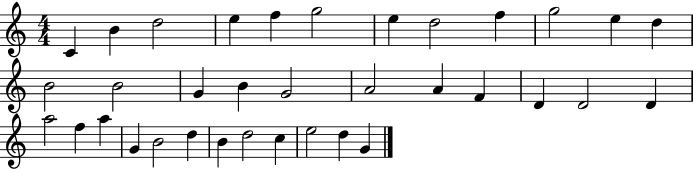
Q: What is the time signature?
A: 4/4